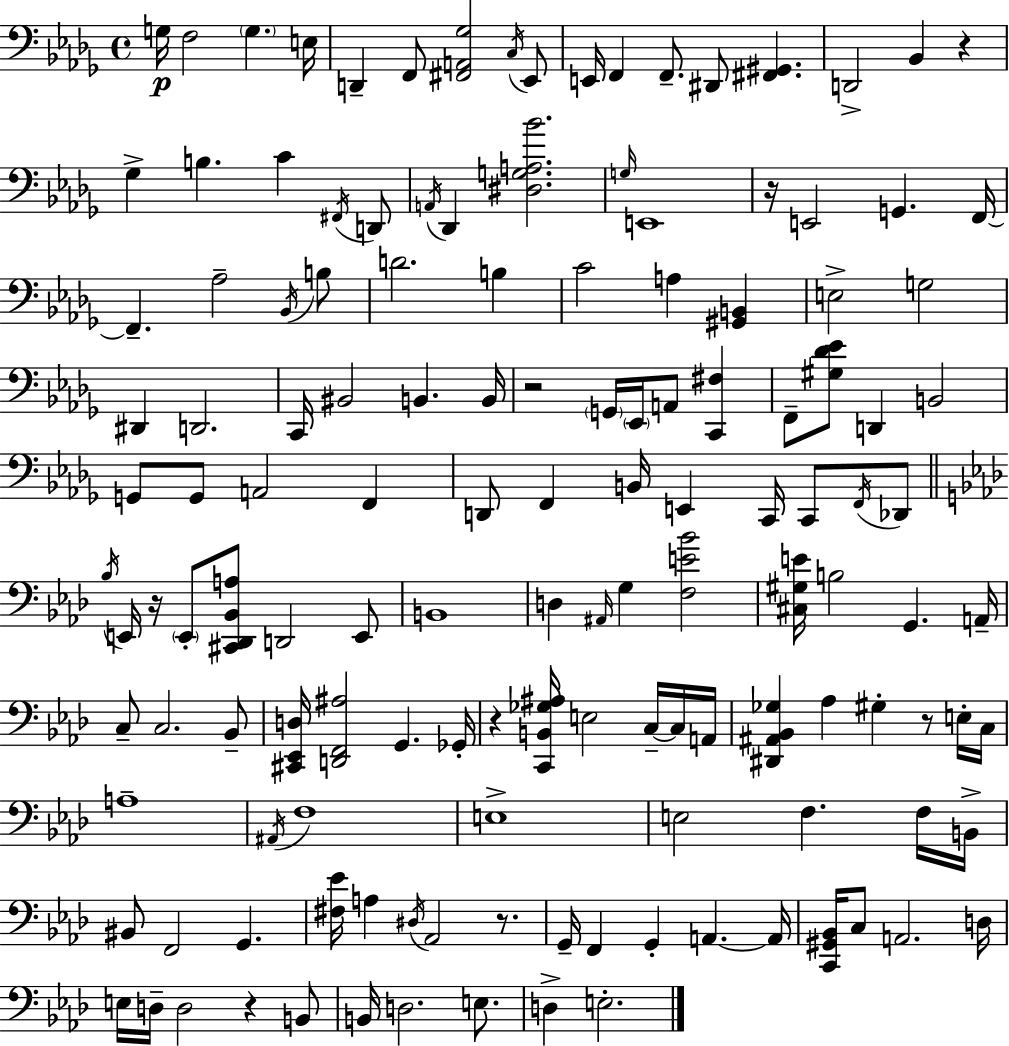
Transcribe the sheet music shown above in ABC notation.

X:1
T:
M:C
L:1/8
K:Bbm clef=bass
!p!=G,/2 F,4 =G,3 =E,/2 | !tenuto!=D,,2 F,, [^F,,=A,,G,]4 {/C,/2} E,, | =E,,/2 F,,2 !tenuto!F,,3/2 ^D,, [^F,,^G,,]3 | !accent!=D,,4 B,,2 z2 |
!accent!G,2 =B,3 C2 {/^F,,/2} =D,, | {/=A,,/2} D,,2 [^D,=G,=A,B]6 | {=G,/2} =E,,8 | z/2 =E,,4 =G,,3 F,,/2- |
!tenuto!F,,3 !tenuto!A,4 {/B,,/2} =B, | =D6 =B,2 | C4 =A,2 [^G,,=B,,]2 | !accent!=E,4 =G,4 |
^D,,2 =D,,6 | C,,/2 ^B,,4 =B,,3 =B,,/2 | z4 =G,,/2 E,,/2 =A,, [C,,^F,]2 | !tenuto!F,, [^G,DE] =D,,2 =B,,4 |
=G,, =G,, =A,,4 F,,2 | =D,, F,,2 =B,,/2 =E,,2 C,,/2 C,, {/F,,/2} _D,, ||
K:Ab clef=bass
{/B,/2} =E,,/2 z/2 .=E,, [^C,,D,,B,,=A,] =D,,4 =E,, | =B,,8 | =D,2 {^A,,/2} G,2 [F,=EB]4 | [^C,^G,=E]/2 =B,4 =G,,3 !tenuto!=A,,/2 |
!tenuto!C, C,6 !tenuto!B,, | [^C,,E,,=D,]/2 [=D,,F,,^A,]4 G,,3 ._G,,/2 | z2 [C,,=B,,_G,^A,]/2 =E,4 !tenuto!C,/2- C,/2 =A,,/2 | [^D,,^A,,B,,_G,]2 _A,2 .^G,2 z .=E,/2 C,/2 |
!tenuto!=A,8 | {/^A,,/2} F,8 | !accent!=E,8 | =E,4 F,3 F,/2 !accent!=B,,/2 |
^B,, F,,4 G,,3 | [^F,E]/2 =A,2 {/^D,/2} _A,,4 z3/2 | !tenuto!G,,/2 F,,2 .G,,2 =A,,3- =A,,/2 | [C,,^G,,B,,]/2 C, =A,,6 =D,/2 |
=E,/2 !tenuto!=D,/2 =D,4 z2 =B,, | =B,,/2 =D,6 =E,3/2 | !accent!=D,2 .=E,6 |]